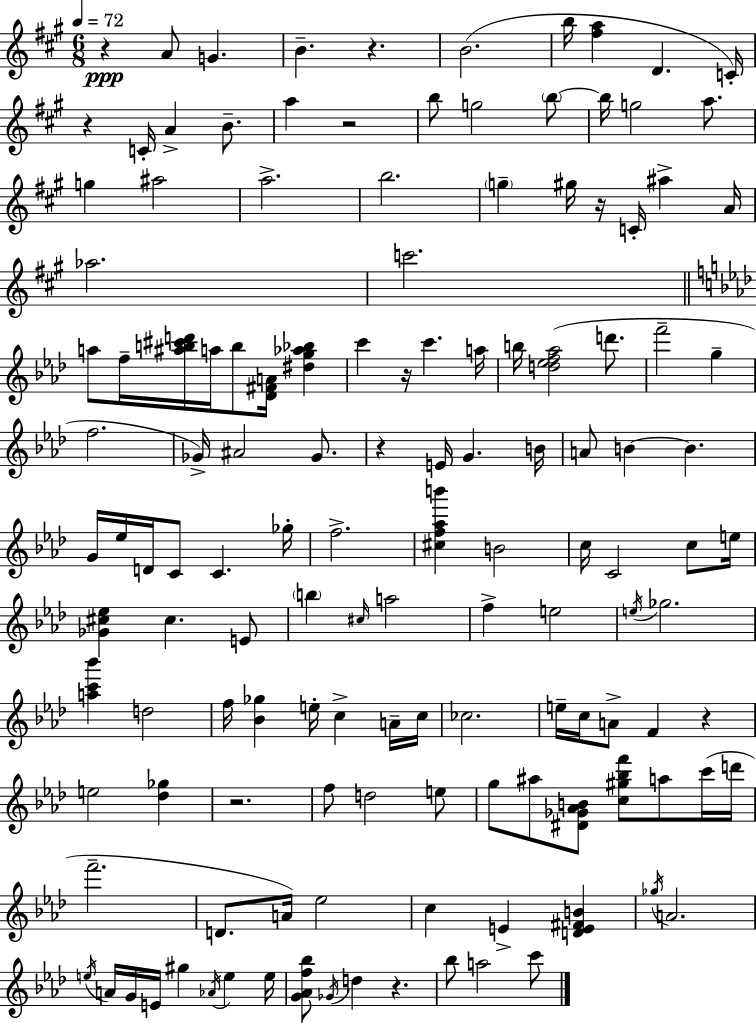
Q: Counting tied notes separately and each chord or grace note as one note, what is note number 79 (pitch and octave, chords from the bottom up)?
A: D5